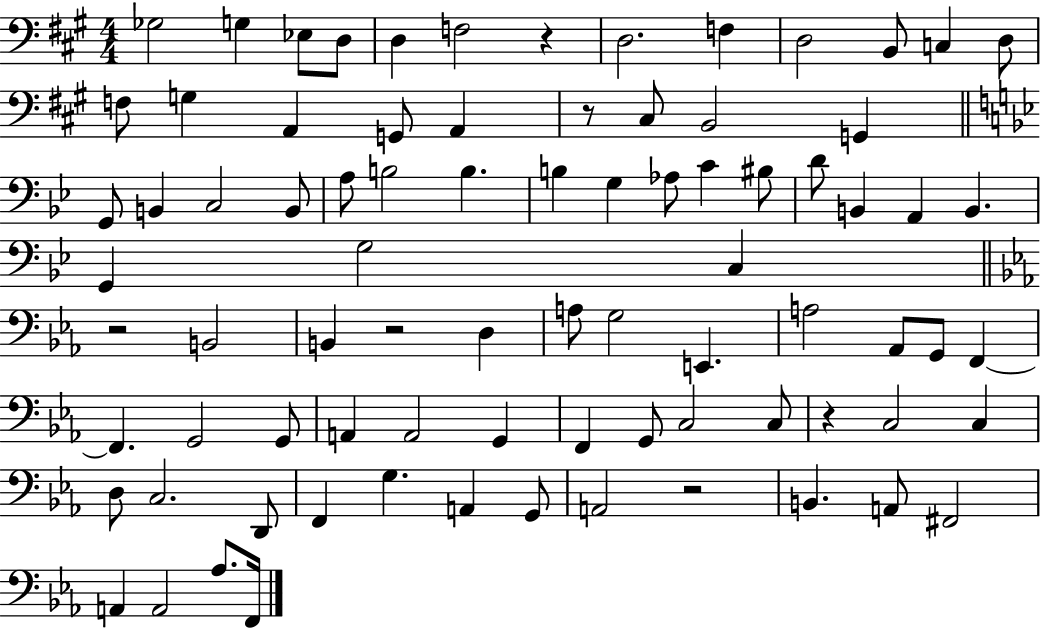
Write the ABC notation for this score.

X:1
T:
M:4/4
L:1/8
K:A clef=bass
_G,4 =G,2 _E, D, | D,2 =F,4 z2 | D,6 =F,2 | D,4 B,, =C,2 D, |
=F, =G,2 A,,2 =G,, A,,2 | z C, B,,4 =G,,2 ||
K:Bb clef=bass
G,, =B,,2 C,4 =B,, | A, =B,4 =B,3 | =B,2 G,2 _A, C2 ^B, | D =B,,2 A,,2 =B,,3 |
G,,2 G,4 C,2 ||
K:Cm clef=bass
z4 =B,,4 | =B,,2 z4 D,2 | =A, G,4 =E,,3 | =A,4 _A,, G,, F,,2- |
F,,3 G,,4 G,, | =A,,2 =A,,4 G,,2 | F,,2 G,, C,4 C, | z2 C,4 C,2 |
D, C,6 D,, | F,,2 G,3 =A,,2 G,, | =A,,4 z4 | =B,,3 =A,, ^F,,4 |
=A,,2 =A,,4 _A,3/2 F,,/2 |]